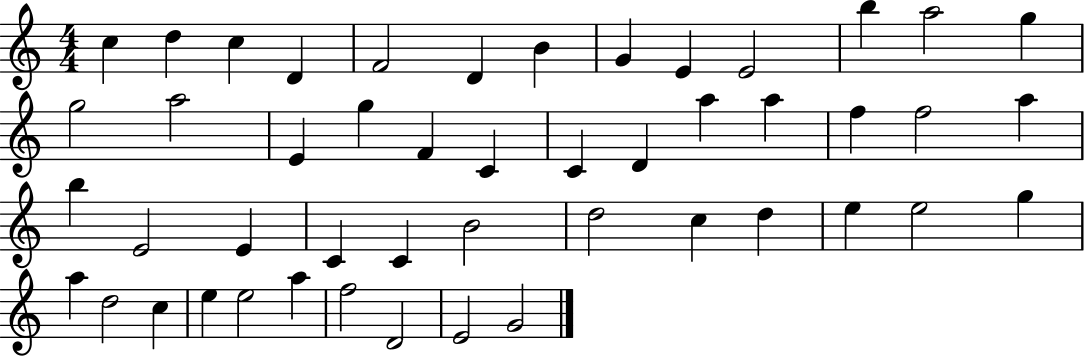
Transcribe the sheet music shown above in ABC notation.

X:1
T:
M:4/4
L:1/8
K:C
c2 d2 c2 D2 | F4 D2 B2 | G2 E2 E4 | b2 a4 g2 |
g4 a4 | E2 g2 F2 C2 | C2 D2 a2 a2 | f2 f4 a2 |
b2 E4 E2 | C2 C2 B4 | d4 c2 d2 | e2 e4 g2 |
a2 d4 c2 | e2 e4 a2 | f4 D4 | E4 G4 |]